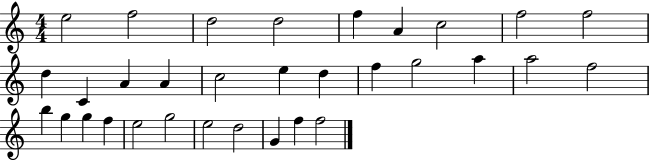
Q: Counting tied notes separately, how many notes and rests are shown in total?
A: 32